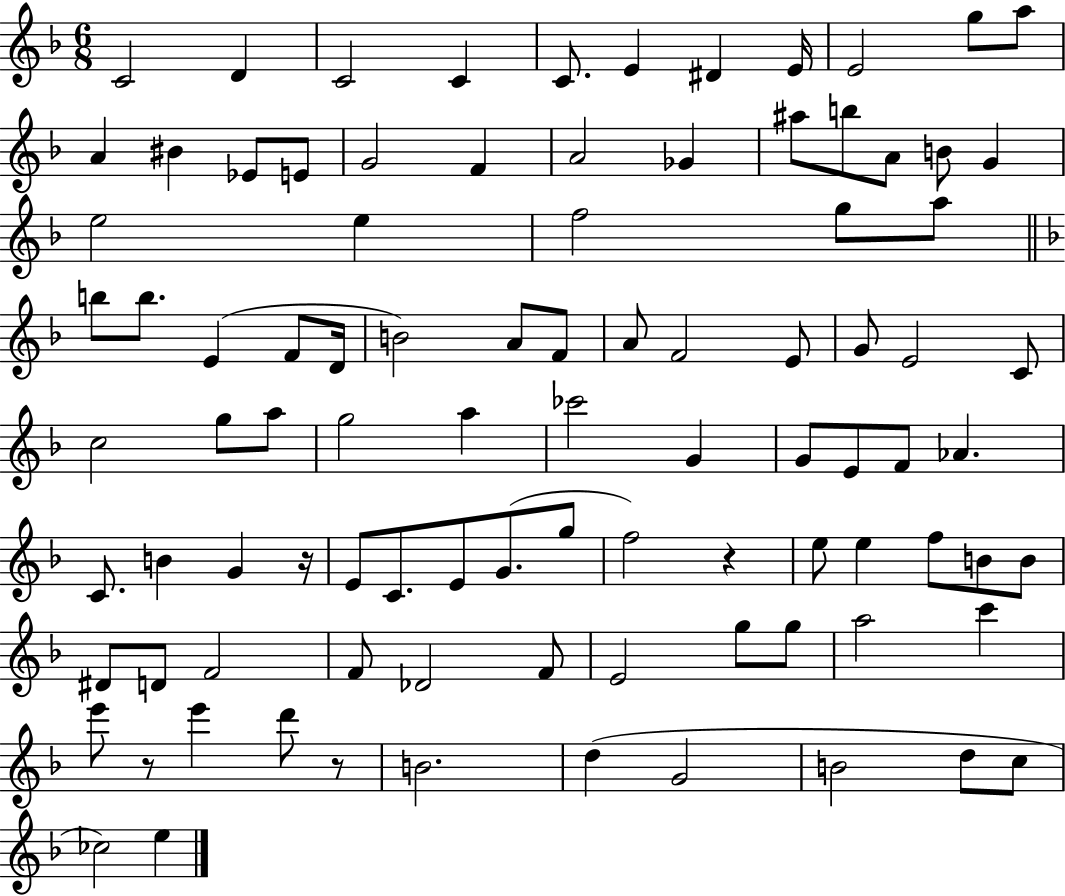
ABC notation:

X:1
T:
M:6/8
L:1/8
K:F
C4 D2 | C4 C2 | C3/2 E2 ^D2 E/2 | E4 g a |
A2 ^B2 _E =E | G4 F2 | A4 _G2 | ^a =b =A =B G2 |
e4 e2 | f4 g a ||
K:Dm
=b =b3/2 (E2 F D/2 | =B4) A F | A F4 E | G E4 C |
c4 g a | g4 a2 | _c'4 G2 | G E F _A3 |
C3/2 =B2 G2 z/2 | E C3/2 E (G3/2 g | f4) z2 | e e2 f =B =B |
^D =D F4 | F _D4 F | E4 g g | a4 c'2 |
e' z e'2 d' z | =B6 | (d2 G4 | =B4 d c |
_c4) e2 |]